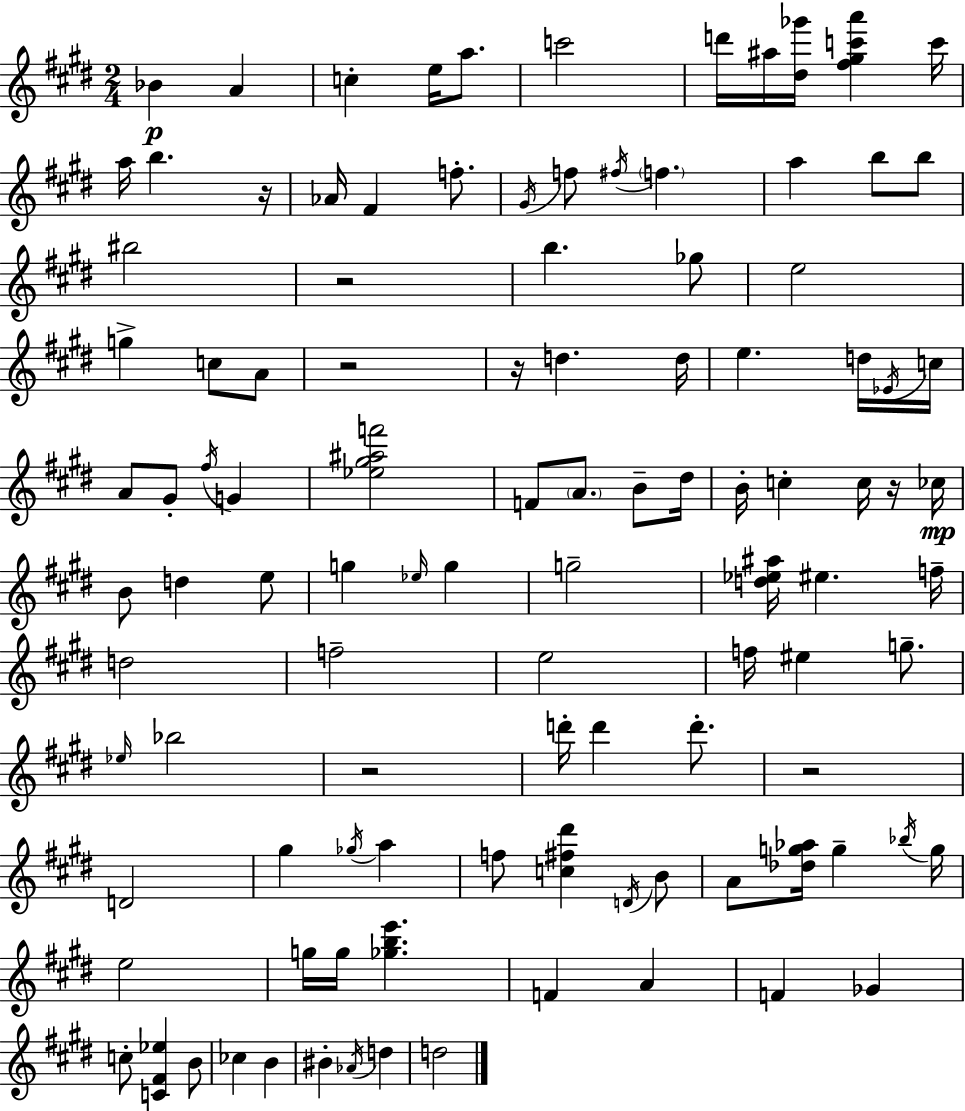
Bb4/q A4/q C5/q E5/s A5/e. C6/h D6/s A#5/s [D#5,Gb6]/s [F#5,G#5,C6,A6]/q C6/s A5/s B5/q. R/s Ab4/s F#4/q F5/e. {G#4/s} F5/e {F#5/s} F5/q. A5/q B5/e B5/e B#5/h R/h B5/q. Gb5/e E5/h G5/q C5/e A4/e R/h R/s D5/q. D5/s E5/q. D5/s {Eb4/s} C5/s A4/e G#4/e {F#5/s} G4/q [Eb5,G#5,A#5,F6]/h F4/e A4/e. B4/e D#5/s B4/s C5/q C5/s R/s Cb5/s B4/e D5/q E5/e G5/q {Eb5/s} G5/q G5/h [D5,Eb5,A#5]/s E#5/q. F5/s D5/h F5/h E5/h F5/s E#5/q G5/e. {Eb5/s} Bb5/h R/h D6/s D6/q D6/e. R/h D4/h G#5/q {Gb5/s} A5/q F5/e [C5,F#5,D#6]/q {D4/s} B4/e A4/e [Db5,G5,Ab5]/s G5/q {Bb5/s} G5/s E5/h G5/s G5/s [Gb5,B5,E6]/q. F4/q A4/q F4/q Gb4/q C5/e [C4,F#4,Eb5]/q B4/e Cb5/q B4/q B#4/q {Ab4/s} D5/q D5/h